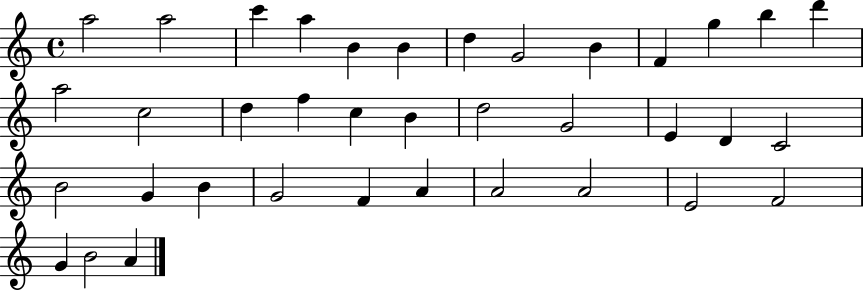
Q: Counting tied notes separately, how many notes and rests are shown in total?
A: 37